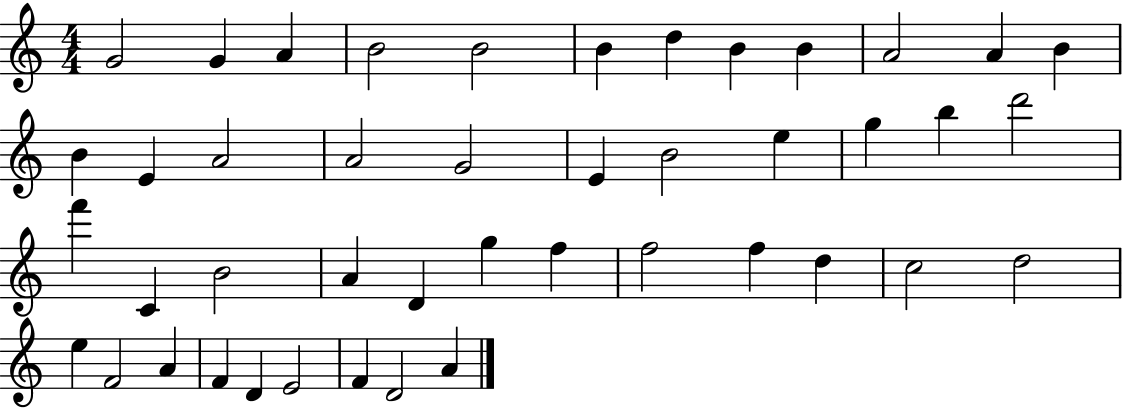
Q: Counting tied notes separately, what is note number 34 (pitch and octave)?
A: C5